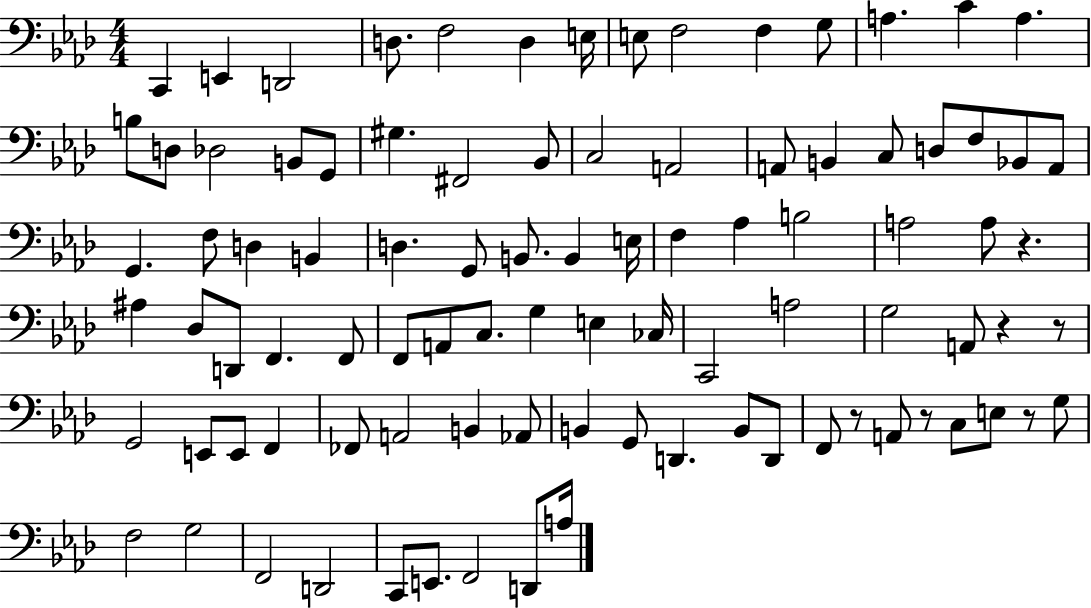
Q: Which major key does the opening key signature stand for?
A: Ab major